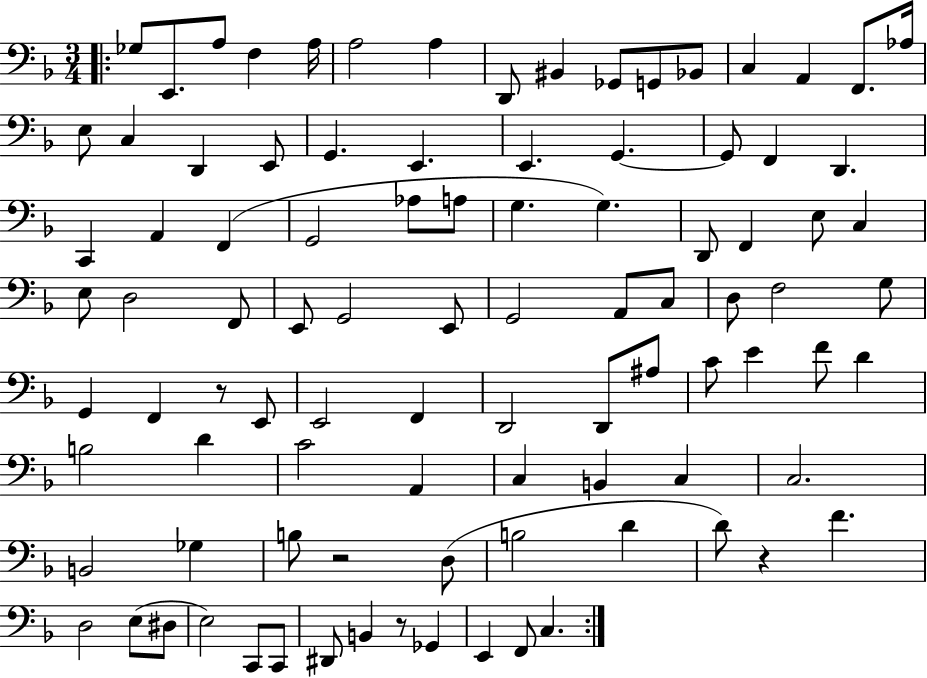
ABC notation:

X:1
T:
M:3/4
L:1/8
K:F clef=bass
|: _G, E,,3/2 A, F,2 A,/2 | A,4 A,2 | D,, ^B,,2 _G,, =G,, _B,, | C,2 A,,2 F,,3/2 _A,/2 |
E, C,2 D,,2 E,, | G,,3 E,,3 | E,,3 G,,3- | G,, F,,2 D,,3 |
C,,2 A,,2 (F,,2 | G,,4 _A, =A, | G,3 G,3) | D,, F,,2 E, C,2 |
E, D,4 F,, | E,, G,,4 E,, | G,,4 A,, C, | D, F,4 G, |
G,,2 F,,2 z E,, | E,,4 F,,2 | D,,4 D,, ^A, | C E2 F D2 |
=B,4 D2 | C4 A,,2 | C,2 =B,,2 C,2 | C,6 |
=B,,4 _G,2 | =B, z4 (D, | =B,4 D2 | D) z2 F3 |
D,4 (E, ^D, | E,4) C,, C,, | ^D,, =B,,2 z _G,,2 | E,,2 F,, C,3 :|